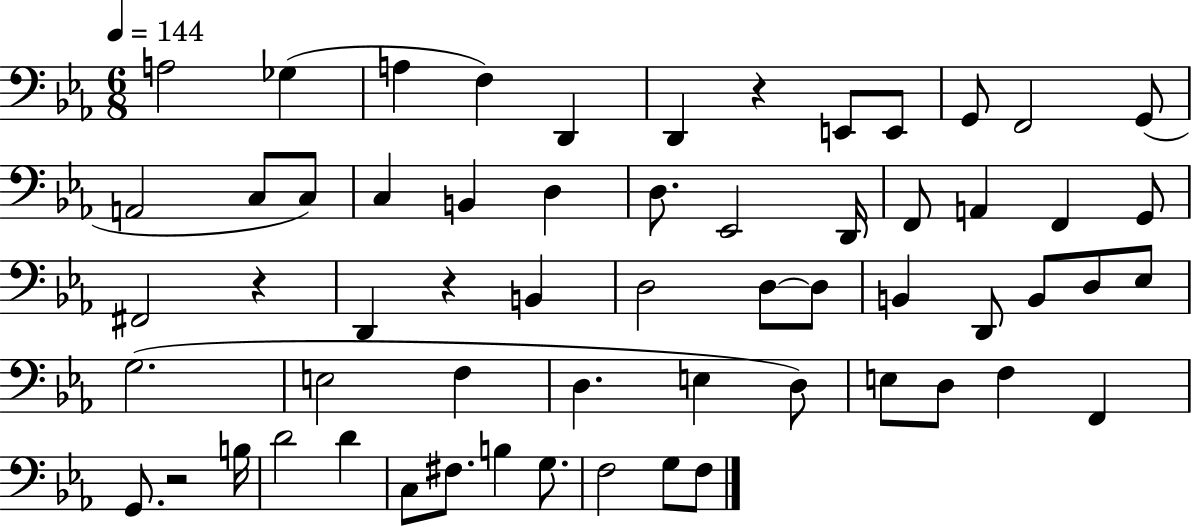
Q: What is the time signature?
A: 6/8